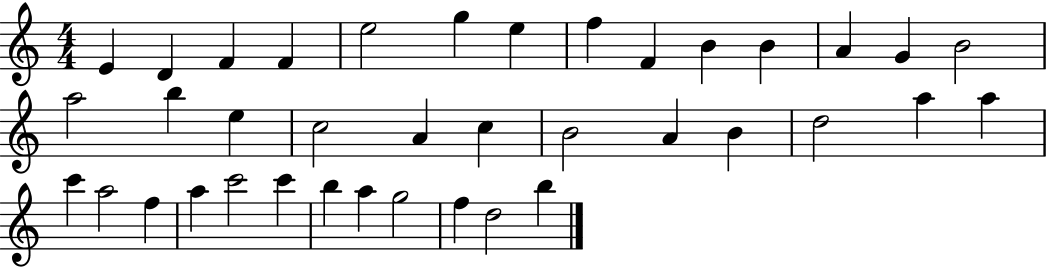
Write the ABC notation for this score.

X:1
T:
M:4/4
L:1/8
K:C
E2 D2 F2 F2 | e4 g2 e2 | f2 F2 B2 B2 | A2 G2 B4 |
a4 b2 e2 | c4 A2 c2 | B4 A2 B2 | d4 a2 a2 |
c'2 a4 f2 | a2 c'4 c'2 | b2 a2 g4 | f2 d4 b2 |]